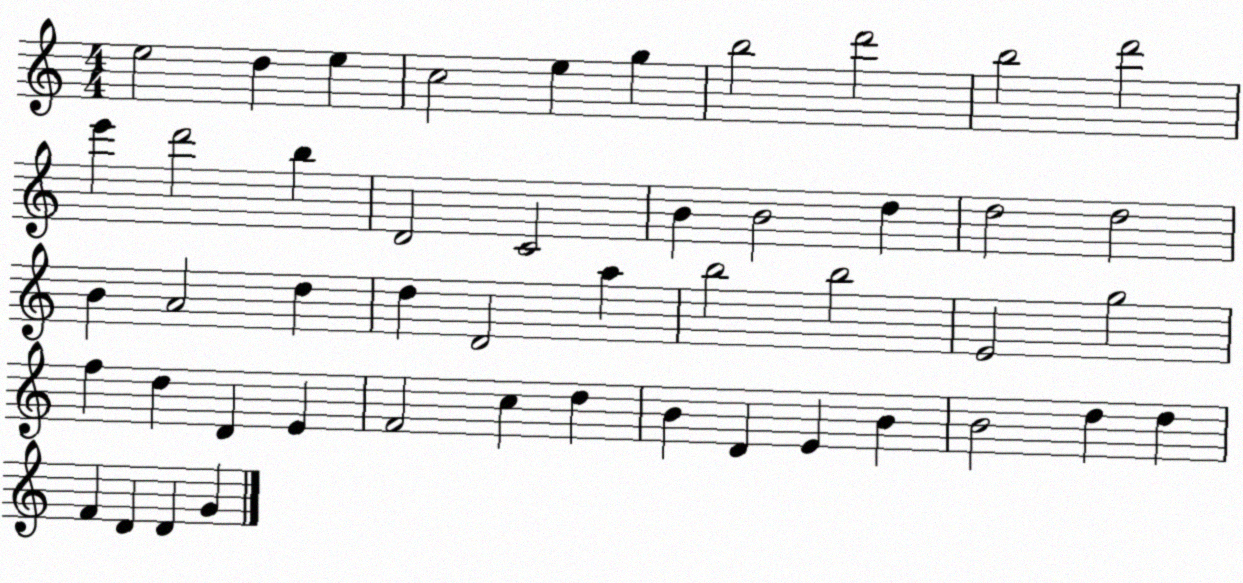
X:1
T:
M:4/4
L:1/8
K:C
e4 d2 e2 | c4 e2 g2 | b4 d'4 | b4 d'4 |
e'2 d'4 b2 | D4 C4 | B2 B4 d2 | d4 d4 |
B2 A4 d2 | d2 D4 a2 | b4 b4 | E4 g4 |
f2 d2 D2 E2 | F4 c2 d2 | B2 D2 E2 B2 | B4 d2 d2 |
F2 D2 D2 G2 |]